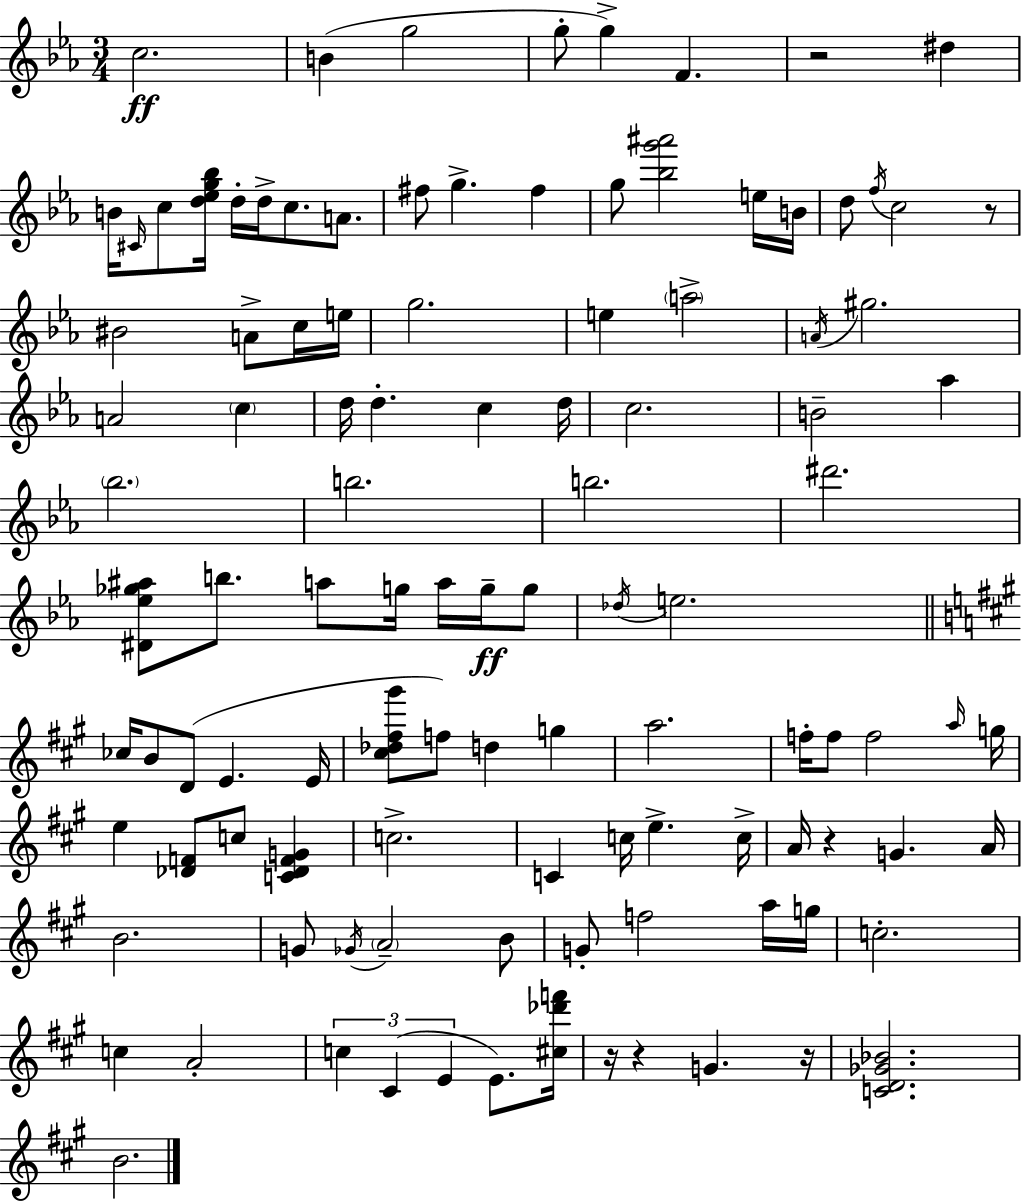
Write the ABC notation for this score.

X:1
T:
M:3/4
L:1/8
K:Eb
!ff!c6 | (=B2 g4 | .g !accent!g2) F3 | z4 ^d2 |
=B/2 {^C/2} =c [deg_b]/2 .d/2 !accent!d/2 =c3/2 =A3/2 | ^f !accent!g3 ^f2 | g [bg'^a']4 =e/2 =B/2 | d {/f/2} c4 z |
^B4 !accent!=A c/2 =e/2 | g6 | =e2 !accent!=a4 | {/=A/2} ^g6 |
=A4 c2 | d/2 .d3 c2 d/2 | c6 | !tenuto!=B4 a2 |
b6 | =b6 | =b6 | ^d'6 |
[^De_g^a] =b3/2 =a =g/2 =a/2 !ff!!tenuto!=g/2 =g | {/_d/2} =e6 ||
K:A
_c/2 B (D E3 E/2 | [c_dfg'] =f) =d2 =g2 | a6 | .=f/2 =f =f4 {a/2} =g/2 |
e2 [_D=F] =c [=C_D=F=G]2 | !accent!=c6 | =C2 =c/2 !accent!e3 !accent!=c/2 | A/2 z2 =G3 A/2 |
B6 | =G {/_G/2} !tenuto!A4 B | .=G =f4 a/2 =g/2 | .=c6 |
=c2 .A4 | (3=c2 (^C2 E2 E3/2) [^c_d'=f']/2 | z/2 z2 =G3 z/2 | [=CD_G_B]6 |
B6 |]